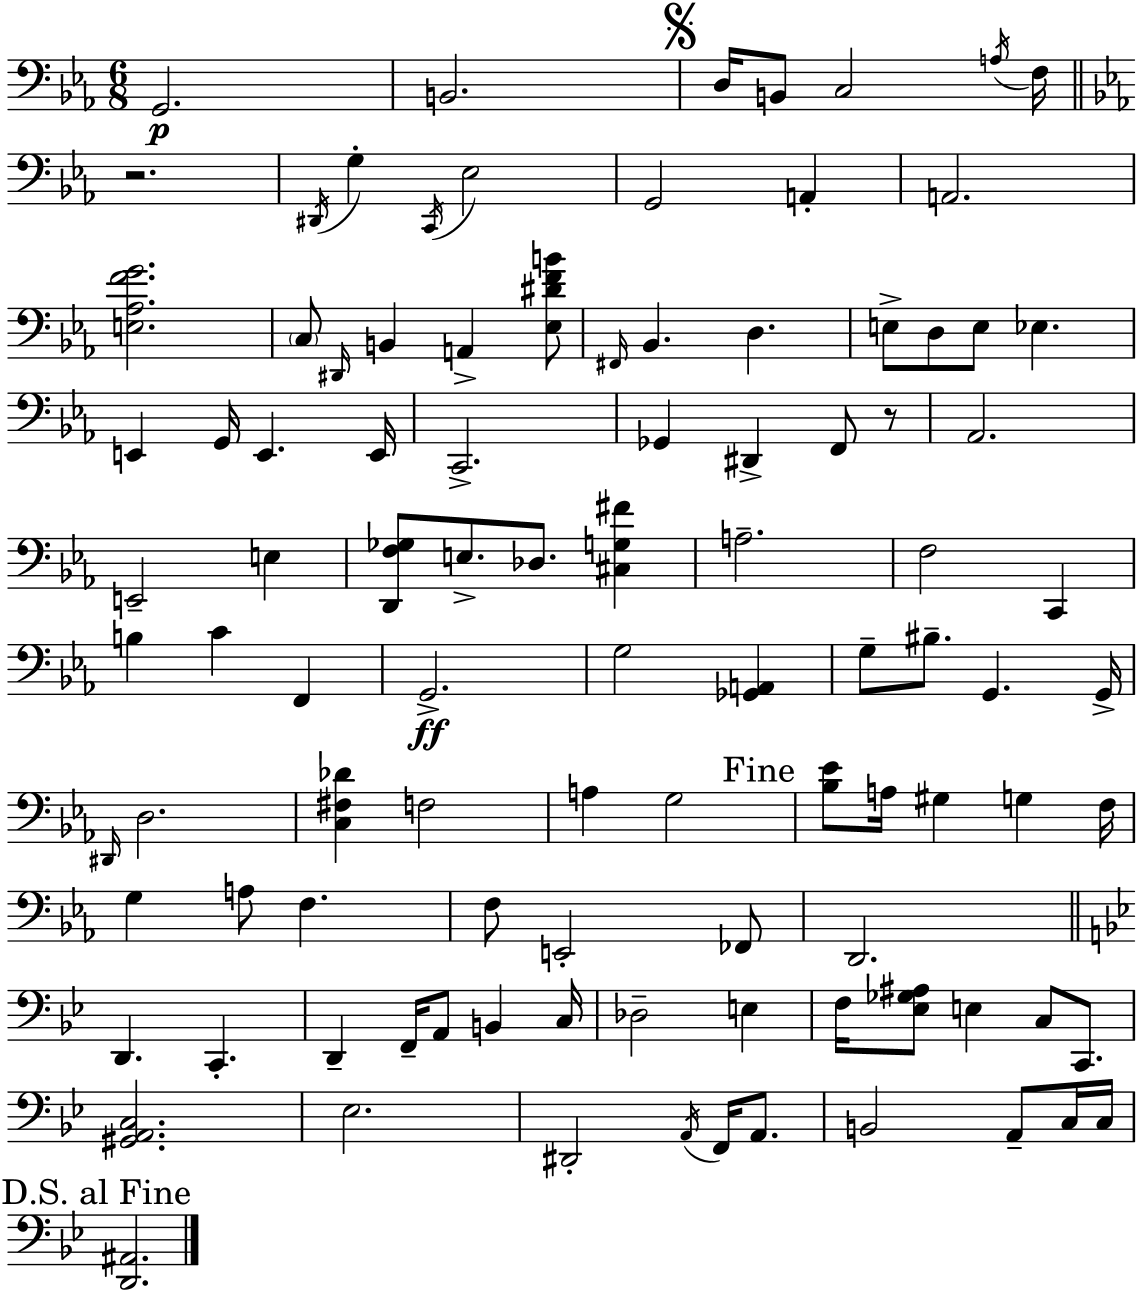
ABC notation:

X:1
T:
M:6/8
L:1/8
K:Cm clef=bass
!p!G,,6 | =B,,6 !segno!| D,/2 =B,, C,4 {/=A,/2} F,/2 ||
K:Cm clef=bass
z6 | {/^D,,/2} .G,2 {/C,,/2} E,4 | G,,4 .=A,,2 | =A,,6 |
[=E,A,FG]6 | C, {^D,,/2} =B,,2 !accent!=A,,2 [E,^DF=B] | {^F,,/2} B,,3 D,3 | !accent!=E, D, =E, _E,3 |
=E,,2 G,,/2 =E,,3 =E,,/2 | !accent!C,,6 | _G,,2 !accent!^D,,2 F,, z | A,,6 |
!tenuto!=E,,4 =E,2 | [D,,F,_G,] !accent!=E,3/2 _D,3/2 [^C,=G,^F]2 | !tenuto!=A,6 | F,4 C,,2 |
=B,2 C2 F,,2 | !ff!!accent!G,,6 | G,4 [_G,,=A,,]2 | !tenuto!G, !tenuto!^B,3/2 G,,3 !accent!G,,/2 |
{^D,,/2} =D,6 | [C,^F,_D]2 =F,4 | =A,2 G,4 "^Fine"| [B,E] =A,/2 ^G,2 =G,2 F,/2 |
G,2 =A, F,3 | F, .=E,,4 _F,, | D,,6 ||
K:Gm clef=bass
D,,3 .C,,3 | !tenuto!D,,2 !tenuto!F,,/2 A,, =B,,2 C,/2 | !tenuto!_D,4 =E,2 | F,/2 [E,_G,^A,] =E,2 C, C,,3/2 |
[^G,,A,,C,]6 | E,6 | .^D,,4 {/A,,/2} F,,/2 A,,3/2 | =B,,4 !tenuto!A,, C,/2 C,/2 |
[D,,^A,,]6 "^D.S. al Fine"|]